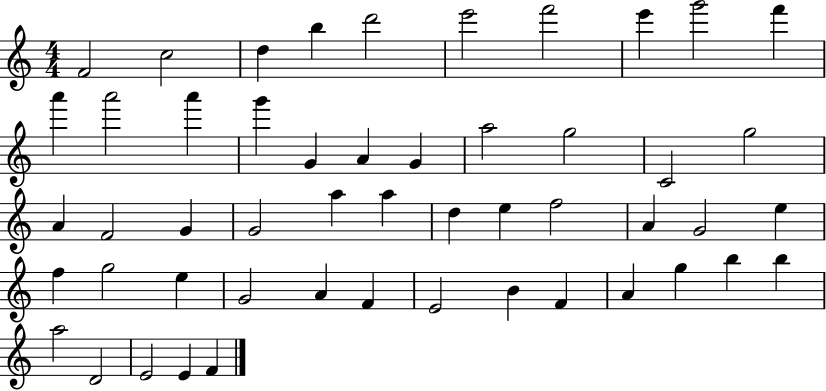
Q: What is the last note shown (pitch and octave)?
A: F4